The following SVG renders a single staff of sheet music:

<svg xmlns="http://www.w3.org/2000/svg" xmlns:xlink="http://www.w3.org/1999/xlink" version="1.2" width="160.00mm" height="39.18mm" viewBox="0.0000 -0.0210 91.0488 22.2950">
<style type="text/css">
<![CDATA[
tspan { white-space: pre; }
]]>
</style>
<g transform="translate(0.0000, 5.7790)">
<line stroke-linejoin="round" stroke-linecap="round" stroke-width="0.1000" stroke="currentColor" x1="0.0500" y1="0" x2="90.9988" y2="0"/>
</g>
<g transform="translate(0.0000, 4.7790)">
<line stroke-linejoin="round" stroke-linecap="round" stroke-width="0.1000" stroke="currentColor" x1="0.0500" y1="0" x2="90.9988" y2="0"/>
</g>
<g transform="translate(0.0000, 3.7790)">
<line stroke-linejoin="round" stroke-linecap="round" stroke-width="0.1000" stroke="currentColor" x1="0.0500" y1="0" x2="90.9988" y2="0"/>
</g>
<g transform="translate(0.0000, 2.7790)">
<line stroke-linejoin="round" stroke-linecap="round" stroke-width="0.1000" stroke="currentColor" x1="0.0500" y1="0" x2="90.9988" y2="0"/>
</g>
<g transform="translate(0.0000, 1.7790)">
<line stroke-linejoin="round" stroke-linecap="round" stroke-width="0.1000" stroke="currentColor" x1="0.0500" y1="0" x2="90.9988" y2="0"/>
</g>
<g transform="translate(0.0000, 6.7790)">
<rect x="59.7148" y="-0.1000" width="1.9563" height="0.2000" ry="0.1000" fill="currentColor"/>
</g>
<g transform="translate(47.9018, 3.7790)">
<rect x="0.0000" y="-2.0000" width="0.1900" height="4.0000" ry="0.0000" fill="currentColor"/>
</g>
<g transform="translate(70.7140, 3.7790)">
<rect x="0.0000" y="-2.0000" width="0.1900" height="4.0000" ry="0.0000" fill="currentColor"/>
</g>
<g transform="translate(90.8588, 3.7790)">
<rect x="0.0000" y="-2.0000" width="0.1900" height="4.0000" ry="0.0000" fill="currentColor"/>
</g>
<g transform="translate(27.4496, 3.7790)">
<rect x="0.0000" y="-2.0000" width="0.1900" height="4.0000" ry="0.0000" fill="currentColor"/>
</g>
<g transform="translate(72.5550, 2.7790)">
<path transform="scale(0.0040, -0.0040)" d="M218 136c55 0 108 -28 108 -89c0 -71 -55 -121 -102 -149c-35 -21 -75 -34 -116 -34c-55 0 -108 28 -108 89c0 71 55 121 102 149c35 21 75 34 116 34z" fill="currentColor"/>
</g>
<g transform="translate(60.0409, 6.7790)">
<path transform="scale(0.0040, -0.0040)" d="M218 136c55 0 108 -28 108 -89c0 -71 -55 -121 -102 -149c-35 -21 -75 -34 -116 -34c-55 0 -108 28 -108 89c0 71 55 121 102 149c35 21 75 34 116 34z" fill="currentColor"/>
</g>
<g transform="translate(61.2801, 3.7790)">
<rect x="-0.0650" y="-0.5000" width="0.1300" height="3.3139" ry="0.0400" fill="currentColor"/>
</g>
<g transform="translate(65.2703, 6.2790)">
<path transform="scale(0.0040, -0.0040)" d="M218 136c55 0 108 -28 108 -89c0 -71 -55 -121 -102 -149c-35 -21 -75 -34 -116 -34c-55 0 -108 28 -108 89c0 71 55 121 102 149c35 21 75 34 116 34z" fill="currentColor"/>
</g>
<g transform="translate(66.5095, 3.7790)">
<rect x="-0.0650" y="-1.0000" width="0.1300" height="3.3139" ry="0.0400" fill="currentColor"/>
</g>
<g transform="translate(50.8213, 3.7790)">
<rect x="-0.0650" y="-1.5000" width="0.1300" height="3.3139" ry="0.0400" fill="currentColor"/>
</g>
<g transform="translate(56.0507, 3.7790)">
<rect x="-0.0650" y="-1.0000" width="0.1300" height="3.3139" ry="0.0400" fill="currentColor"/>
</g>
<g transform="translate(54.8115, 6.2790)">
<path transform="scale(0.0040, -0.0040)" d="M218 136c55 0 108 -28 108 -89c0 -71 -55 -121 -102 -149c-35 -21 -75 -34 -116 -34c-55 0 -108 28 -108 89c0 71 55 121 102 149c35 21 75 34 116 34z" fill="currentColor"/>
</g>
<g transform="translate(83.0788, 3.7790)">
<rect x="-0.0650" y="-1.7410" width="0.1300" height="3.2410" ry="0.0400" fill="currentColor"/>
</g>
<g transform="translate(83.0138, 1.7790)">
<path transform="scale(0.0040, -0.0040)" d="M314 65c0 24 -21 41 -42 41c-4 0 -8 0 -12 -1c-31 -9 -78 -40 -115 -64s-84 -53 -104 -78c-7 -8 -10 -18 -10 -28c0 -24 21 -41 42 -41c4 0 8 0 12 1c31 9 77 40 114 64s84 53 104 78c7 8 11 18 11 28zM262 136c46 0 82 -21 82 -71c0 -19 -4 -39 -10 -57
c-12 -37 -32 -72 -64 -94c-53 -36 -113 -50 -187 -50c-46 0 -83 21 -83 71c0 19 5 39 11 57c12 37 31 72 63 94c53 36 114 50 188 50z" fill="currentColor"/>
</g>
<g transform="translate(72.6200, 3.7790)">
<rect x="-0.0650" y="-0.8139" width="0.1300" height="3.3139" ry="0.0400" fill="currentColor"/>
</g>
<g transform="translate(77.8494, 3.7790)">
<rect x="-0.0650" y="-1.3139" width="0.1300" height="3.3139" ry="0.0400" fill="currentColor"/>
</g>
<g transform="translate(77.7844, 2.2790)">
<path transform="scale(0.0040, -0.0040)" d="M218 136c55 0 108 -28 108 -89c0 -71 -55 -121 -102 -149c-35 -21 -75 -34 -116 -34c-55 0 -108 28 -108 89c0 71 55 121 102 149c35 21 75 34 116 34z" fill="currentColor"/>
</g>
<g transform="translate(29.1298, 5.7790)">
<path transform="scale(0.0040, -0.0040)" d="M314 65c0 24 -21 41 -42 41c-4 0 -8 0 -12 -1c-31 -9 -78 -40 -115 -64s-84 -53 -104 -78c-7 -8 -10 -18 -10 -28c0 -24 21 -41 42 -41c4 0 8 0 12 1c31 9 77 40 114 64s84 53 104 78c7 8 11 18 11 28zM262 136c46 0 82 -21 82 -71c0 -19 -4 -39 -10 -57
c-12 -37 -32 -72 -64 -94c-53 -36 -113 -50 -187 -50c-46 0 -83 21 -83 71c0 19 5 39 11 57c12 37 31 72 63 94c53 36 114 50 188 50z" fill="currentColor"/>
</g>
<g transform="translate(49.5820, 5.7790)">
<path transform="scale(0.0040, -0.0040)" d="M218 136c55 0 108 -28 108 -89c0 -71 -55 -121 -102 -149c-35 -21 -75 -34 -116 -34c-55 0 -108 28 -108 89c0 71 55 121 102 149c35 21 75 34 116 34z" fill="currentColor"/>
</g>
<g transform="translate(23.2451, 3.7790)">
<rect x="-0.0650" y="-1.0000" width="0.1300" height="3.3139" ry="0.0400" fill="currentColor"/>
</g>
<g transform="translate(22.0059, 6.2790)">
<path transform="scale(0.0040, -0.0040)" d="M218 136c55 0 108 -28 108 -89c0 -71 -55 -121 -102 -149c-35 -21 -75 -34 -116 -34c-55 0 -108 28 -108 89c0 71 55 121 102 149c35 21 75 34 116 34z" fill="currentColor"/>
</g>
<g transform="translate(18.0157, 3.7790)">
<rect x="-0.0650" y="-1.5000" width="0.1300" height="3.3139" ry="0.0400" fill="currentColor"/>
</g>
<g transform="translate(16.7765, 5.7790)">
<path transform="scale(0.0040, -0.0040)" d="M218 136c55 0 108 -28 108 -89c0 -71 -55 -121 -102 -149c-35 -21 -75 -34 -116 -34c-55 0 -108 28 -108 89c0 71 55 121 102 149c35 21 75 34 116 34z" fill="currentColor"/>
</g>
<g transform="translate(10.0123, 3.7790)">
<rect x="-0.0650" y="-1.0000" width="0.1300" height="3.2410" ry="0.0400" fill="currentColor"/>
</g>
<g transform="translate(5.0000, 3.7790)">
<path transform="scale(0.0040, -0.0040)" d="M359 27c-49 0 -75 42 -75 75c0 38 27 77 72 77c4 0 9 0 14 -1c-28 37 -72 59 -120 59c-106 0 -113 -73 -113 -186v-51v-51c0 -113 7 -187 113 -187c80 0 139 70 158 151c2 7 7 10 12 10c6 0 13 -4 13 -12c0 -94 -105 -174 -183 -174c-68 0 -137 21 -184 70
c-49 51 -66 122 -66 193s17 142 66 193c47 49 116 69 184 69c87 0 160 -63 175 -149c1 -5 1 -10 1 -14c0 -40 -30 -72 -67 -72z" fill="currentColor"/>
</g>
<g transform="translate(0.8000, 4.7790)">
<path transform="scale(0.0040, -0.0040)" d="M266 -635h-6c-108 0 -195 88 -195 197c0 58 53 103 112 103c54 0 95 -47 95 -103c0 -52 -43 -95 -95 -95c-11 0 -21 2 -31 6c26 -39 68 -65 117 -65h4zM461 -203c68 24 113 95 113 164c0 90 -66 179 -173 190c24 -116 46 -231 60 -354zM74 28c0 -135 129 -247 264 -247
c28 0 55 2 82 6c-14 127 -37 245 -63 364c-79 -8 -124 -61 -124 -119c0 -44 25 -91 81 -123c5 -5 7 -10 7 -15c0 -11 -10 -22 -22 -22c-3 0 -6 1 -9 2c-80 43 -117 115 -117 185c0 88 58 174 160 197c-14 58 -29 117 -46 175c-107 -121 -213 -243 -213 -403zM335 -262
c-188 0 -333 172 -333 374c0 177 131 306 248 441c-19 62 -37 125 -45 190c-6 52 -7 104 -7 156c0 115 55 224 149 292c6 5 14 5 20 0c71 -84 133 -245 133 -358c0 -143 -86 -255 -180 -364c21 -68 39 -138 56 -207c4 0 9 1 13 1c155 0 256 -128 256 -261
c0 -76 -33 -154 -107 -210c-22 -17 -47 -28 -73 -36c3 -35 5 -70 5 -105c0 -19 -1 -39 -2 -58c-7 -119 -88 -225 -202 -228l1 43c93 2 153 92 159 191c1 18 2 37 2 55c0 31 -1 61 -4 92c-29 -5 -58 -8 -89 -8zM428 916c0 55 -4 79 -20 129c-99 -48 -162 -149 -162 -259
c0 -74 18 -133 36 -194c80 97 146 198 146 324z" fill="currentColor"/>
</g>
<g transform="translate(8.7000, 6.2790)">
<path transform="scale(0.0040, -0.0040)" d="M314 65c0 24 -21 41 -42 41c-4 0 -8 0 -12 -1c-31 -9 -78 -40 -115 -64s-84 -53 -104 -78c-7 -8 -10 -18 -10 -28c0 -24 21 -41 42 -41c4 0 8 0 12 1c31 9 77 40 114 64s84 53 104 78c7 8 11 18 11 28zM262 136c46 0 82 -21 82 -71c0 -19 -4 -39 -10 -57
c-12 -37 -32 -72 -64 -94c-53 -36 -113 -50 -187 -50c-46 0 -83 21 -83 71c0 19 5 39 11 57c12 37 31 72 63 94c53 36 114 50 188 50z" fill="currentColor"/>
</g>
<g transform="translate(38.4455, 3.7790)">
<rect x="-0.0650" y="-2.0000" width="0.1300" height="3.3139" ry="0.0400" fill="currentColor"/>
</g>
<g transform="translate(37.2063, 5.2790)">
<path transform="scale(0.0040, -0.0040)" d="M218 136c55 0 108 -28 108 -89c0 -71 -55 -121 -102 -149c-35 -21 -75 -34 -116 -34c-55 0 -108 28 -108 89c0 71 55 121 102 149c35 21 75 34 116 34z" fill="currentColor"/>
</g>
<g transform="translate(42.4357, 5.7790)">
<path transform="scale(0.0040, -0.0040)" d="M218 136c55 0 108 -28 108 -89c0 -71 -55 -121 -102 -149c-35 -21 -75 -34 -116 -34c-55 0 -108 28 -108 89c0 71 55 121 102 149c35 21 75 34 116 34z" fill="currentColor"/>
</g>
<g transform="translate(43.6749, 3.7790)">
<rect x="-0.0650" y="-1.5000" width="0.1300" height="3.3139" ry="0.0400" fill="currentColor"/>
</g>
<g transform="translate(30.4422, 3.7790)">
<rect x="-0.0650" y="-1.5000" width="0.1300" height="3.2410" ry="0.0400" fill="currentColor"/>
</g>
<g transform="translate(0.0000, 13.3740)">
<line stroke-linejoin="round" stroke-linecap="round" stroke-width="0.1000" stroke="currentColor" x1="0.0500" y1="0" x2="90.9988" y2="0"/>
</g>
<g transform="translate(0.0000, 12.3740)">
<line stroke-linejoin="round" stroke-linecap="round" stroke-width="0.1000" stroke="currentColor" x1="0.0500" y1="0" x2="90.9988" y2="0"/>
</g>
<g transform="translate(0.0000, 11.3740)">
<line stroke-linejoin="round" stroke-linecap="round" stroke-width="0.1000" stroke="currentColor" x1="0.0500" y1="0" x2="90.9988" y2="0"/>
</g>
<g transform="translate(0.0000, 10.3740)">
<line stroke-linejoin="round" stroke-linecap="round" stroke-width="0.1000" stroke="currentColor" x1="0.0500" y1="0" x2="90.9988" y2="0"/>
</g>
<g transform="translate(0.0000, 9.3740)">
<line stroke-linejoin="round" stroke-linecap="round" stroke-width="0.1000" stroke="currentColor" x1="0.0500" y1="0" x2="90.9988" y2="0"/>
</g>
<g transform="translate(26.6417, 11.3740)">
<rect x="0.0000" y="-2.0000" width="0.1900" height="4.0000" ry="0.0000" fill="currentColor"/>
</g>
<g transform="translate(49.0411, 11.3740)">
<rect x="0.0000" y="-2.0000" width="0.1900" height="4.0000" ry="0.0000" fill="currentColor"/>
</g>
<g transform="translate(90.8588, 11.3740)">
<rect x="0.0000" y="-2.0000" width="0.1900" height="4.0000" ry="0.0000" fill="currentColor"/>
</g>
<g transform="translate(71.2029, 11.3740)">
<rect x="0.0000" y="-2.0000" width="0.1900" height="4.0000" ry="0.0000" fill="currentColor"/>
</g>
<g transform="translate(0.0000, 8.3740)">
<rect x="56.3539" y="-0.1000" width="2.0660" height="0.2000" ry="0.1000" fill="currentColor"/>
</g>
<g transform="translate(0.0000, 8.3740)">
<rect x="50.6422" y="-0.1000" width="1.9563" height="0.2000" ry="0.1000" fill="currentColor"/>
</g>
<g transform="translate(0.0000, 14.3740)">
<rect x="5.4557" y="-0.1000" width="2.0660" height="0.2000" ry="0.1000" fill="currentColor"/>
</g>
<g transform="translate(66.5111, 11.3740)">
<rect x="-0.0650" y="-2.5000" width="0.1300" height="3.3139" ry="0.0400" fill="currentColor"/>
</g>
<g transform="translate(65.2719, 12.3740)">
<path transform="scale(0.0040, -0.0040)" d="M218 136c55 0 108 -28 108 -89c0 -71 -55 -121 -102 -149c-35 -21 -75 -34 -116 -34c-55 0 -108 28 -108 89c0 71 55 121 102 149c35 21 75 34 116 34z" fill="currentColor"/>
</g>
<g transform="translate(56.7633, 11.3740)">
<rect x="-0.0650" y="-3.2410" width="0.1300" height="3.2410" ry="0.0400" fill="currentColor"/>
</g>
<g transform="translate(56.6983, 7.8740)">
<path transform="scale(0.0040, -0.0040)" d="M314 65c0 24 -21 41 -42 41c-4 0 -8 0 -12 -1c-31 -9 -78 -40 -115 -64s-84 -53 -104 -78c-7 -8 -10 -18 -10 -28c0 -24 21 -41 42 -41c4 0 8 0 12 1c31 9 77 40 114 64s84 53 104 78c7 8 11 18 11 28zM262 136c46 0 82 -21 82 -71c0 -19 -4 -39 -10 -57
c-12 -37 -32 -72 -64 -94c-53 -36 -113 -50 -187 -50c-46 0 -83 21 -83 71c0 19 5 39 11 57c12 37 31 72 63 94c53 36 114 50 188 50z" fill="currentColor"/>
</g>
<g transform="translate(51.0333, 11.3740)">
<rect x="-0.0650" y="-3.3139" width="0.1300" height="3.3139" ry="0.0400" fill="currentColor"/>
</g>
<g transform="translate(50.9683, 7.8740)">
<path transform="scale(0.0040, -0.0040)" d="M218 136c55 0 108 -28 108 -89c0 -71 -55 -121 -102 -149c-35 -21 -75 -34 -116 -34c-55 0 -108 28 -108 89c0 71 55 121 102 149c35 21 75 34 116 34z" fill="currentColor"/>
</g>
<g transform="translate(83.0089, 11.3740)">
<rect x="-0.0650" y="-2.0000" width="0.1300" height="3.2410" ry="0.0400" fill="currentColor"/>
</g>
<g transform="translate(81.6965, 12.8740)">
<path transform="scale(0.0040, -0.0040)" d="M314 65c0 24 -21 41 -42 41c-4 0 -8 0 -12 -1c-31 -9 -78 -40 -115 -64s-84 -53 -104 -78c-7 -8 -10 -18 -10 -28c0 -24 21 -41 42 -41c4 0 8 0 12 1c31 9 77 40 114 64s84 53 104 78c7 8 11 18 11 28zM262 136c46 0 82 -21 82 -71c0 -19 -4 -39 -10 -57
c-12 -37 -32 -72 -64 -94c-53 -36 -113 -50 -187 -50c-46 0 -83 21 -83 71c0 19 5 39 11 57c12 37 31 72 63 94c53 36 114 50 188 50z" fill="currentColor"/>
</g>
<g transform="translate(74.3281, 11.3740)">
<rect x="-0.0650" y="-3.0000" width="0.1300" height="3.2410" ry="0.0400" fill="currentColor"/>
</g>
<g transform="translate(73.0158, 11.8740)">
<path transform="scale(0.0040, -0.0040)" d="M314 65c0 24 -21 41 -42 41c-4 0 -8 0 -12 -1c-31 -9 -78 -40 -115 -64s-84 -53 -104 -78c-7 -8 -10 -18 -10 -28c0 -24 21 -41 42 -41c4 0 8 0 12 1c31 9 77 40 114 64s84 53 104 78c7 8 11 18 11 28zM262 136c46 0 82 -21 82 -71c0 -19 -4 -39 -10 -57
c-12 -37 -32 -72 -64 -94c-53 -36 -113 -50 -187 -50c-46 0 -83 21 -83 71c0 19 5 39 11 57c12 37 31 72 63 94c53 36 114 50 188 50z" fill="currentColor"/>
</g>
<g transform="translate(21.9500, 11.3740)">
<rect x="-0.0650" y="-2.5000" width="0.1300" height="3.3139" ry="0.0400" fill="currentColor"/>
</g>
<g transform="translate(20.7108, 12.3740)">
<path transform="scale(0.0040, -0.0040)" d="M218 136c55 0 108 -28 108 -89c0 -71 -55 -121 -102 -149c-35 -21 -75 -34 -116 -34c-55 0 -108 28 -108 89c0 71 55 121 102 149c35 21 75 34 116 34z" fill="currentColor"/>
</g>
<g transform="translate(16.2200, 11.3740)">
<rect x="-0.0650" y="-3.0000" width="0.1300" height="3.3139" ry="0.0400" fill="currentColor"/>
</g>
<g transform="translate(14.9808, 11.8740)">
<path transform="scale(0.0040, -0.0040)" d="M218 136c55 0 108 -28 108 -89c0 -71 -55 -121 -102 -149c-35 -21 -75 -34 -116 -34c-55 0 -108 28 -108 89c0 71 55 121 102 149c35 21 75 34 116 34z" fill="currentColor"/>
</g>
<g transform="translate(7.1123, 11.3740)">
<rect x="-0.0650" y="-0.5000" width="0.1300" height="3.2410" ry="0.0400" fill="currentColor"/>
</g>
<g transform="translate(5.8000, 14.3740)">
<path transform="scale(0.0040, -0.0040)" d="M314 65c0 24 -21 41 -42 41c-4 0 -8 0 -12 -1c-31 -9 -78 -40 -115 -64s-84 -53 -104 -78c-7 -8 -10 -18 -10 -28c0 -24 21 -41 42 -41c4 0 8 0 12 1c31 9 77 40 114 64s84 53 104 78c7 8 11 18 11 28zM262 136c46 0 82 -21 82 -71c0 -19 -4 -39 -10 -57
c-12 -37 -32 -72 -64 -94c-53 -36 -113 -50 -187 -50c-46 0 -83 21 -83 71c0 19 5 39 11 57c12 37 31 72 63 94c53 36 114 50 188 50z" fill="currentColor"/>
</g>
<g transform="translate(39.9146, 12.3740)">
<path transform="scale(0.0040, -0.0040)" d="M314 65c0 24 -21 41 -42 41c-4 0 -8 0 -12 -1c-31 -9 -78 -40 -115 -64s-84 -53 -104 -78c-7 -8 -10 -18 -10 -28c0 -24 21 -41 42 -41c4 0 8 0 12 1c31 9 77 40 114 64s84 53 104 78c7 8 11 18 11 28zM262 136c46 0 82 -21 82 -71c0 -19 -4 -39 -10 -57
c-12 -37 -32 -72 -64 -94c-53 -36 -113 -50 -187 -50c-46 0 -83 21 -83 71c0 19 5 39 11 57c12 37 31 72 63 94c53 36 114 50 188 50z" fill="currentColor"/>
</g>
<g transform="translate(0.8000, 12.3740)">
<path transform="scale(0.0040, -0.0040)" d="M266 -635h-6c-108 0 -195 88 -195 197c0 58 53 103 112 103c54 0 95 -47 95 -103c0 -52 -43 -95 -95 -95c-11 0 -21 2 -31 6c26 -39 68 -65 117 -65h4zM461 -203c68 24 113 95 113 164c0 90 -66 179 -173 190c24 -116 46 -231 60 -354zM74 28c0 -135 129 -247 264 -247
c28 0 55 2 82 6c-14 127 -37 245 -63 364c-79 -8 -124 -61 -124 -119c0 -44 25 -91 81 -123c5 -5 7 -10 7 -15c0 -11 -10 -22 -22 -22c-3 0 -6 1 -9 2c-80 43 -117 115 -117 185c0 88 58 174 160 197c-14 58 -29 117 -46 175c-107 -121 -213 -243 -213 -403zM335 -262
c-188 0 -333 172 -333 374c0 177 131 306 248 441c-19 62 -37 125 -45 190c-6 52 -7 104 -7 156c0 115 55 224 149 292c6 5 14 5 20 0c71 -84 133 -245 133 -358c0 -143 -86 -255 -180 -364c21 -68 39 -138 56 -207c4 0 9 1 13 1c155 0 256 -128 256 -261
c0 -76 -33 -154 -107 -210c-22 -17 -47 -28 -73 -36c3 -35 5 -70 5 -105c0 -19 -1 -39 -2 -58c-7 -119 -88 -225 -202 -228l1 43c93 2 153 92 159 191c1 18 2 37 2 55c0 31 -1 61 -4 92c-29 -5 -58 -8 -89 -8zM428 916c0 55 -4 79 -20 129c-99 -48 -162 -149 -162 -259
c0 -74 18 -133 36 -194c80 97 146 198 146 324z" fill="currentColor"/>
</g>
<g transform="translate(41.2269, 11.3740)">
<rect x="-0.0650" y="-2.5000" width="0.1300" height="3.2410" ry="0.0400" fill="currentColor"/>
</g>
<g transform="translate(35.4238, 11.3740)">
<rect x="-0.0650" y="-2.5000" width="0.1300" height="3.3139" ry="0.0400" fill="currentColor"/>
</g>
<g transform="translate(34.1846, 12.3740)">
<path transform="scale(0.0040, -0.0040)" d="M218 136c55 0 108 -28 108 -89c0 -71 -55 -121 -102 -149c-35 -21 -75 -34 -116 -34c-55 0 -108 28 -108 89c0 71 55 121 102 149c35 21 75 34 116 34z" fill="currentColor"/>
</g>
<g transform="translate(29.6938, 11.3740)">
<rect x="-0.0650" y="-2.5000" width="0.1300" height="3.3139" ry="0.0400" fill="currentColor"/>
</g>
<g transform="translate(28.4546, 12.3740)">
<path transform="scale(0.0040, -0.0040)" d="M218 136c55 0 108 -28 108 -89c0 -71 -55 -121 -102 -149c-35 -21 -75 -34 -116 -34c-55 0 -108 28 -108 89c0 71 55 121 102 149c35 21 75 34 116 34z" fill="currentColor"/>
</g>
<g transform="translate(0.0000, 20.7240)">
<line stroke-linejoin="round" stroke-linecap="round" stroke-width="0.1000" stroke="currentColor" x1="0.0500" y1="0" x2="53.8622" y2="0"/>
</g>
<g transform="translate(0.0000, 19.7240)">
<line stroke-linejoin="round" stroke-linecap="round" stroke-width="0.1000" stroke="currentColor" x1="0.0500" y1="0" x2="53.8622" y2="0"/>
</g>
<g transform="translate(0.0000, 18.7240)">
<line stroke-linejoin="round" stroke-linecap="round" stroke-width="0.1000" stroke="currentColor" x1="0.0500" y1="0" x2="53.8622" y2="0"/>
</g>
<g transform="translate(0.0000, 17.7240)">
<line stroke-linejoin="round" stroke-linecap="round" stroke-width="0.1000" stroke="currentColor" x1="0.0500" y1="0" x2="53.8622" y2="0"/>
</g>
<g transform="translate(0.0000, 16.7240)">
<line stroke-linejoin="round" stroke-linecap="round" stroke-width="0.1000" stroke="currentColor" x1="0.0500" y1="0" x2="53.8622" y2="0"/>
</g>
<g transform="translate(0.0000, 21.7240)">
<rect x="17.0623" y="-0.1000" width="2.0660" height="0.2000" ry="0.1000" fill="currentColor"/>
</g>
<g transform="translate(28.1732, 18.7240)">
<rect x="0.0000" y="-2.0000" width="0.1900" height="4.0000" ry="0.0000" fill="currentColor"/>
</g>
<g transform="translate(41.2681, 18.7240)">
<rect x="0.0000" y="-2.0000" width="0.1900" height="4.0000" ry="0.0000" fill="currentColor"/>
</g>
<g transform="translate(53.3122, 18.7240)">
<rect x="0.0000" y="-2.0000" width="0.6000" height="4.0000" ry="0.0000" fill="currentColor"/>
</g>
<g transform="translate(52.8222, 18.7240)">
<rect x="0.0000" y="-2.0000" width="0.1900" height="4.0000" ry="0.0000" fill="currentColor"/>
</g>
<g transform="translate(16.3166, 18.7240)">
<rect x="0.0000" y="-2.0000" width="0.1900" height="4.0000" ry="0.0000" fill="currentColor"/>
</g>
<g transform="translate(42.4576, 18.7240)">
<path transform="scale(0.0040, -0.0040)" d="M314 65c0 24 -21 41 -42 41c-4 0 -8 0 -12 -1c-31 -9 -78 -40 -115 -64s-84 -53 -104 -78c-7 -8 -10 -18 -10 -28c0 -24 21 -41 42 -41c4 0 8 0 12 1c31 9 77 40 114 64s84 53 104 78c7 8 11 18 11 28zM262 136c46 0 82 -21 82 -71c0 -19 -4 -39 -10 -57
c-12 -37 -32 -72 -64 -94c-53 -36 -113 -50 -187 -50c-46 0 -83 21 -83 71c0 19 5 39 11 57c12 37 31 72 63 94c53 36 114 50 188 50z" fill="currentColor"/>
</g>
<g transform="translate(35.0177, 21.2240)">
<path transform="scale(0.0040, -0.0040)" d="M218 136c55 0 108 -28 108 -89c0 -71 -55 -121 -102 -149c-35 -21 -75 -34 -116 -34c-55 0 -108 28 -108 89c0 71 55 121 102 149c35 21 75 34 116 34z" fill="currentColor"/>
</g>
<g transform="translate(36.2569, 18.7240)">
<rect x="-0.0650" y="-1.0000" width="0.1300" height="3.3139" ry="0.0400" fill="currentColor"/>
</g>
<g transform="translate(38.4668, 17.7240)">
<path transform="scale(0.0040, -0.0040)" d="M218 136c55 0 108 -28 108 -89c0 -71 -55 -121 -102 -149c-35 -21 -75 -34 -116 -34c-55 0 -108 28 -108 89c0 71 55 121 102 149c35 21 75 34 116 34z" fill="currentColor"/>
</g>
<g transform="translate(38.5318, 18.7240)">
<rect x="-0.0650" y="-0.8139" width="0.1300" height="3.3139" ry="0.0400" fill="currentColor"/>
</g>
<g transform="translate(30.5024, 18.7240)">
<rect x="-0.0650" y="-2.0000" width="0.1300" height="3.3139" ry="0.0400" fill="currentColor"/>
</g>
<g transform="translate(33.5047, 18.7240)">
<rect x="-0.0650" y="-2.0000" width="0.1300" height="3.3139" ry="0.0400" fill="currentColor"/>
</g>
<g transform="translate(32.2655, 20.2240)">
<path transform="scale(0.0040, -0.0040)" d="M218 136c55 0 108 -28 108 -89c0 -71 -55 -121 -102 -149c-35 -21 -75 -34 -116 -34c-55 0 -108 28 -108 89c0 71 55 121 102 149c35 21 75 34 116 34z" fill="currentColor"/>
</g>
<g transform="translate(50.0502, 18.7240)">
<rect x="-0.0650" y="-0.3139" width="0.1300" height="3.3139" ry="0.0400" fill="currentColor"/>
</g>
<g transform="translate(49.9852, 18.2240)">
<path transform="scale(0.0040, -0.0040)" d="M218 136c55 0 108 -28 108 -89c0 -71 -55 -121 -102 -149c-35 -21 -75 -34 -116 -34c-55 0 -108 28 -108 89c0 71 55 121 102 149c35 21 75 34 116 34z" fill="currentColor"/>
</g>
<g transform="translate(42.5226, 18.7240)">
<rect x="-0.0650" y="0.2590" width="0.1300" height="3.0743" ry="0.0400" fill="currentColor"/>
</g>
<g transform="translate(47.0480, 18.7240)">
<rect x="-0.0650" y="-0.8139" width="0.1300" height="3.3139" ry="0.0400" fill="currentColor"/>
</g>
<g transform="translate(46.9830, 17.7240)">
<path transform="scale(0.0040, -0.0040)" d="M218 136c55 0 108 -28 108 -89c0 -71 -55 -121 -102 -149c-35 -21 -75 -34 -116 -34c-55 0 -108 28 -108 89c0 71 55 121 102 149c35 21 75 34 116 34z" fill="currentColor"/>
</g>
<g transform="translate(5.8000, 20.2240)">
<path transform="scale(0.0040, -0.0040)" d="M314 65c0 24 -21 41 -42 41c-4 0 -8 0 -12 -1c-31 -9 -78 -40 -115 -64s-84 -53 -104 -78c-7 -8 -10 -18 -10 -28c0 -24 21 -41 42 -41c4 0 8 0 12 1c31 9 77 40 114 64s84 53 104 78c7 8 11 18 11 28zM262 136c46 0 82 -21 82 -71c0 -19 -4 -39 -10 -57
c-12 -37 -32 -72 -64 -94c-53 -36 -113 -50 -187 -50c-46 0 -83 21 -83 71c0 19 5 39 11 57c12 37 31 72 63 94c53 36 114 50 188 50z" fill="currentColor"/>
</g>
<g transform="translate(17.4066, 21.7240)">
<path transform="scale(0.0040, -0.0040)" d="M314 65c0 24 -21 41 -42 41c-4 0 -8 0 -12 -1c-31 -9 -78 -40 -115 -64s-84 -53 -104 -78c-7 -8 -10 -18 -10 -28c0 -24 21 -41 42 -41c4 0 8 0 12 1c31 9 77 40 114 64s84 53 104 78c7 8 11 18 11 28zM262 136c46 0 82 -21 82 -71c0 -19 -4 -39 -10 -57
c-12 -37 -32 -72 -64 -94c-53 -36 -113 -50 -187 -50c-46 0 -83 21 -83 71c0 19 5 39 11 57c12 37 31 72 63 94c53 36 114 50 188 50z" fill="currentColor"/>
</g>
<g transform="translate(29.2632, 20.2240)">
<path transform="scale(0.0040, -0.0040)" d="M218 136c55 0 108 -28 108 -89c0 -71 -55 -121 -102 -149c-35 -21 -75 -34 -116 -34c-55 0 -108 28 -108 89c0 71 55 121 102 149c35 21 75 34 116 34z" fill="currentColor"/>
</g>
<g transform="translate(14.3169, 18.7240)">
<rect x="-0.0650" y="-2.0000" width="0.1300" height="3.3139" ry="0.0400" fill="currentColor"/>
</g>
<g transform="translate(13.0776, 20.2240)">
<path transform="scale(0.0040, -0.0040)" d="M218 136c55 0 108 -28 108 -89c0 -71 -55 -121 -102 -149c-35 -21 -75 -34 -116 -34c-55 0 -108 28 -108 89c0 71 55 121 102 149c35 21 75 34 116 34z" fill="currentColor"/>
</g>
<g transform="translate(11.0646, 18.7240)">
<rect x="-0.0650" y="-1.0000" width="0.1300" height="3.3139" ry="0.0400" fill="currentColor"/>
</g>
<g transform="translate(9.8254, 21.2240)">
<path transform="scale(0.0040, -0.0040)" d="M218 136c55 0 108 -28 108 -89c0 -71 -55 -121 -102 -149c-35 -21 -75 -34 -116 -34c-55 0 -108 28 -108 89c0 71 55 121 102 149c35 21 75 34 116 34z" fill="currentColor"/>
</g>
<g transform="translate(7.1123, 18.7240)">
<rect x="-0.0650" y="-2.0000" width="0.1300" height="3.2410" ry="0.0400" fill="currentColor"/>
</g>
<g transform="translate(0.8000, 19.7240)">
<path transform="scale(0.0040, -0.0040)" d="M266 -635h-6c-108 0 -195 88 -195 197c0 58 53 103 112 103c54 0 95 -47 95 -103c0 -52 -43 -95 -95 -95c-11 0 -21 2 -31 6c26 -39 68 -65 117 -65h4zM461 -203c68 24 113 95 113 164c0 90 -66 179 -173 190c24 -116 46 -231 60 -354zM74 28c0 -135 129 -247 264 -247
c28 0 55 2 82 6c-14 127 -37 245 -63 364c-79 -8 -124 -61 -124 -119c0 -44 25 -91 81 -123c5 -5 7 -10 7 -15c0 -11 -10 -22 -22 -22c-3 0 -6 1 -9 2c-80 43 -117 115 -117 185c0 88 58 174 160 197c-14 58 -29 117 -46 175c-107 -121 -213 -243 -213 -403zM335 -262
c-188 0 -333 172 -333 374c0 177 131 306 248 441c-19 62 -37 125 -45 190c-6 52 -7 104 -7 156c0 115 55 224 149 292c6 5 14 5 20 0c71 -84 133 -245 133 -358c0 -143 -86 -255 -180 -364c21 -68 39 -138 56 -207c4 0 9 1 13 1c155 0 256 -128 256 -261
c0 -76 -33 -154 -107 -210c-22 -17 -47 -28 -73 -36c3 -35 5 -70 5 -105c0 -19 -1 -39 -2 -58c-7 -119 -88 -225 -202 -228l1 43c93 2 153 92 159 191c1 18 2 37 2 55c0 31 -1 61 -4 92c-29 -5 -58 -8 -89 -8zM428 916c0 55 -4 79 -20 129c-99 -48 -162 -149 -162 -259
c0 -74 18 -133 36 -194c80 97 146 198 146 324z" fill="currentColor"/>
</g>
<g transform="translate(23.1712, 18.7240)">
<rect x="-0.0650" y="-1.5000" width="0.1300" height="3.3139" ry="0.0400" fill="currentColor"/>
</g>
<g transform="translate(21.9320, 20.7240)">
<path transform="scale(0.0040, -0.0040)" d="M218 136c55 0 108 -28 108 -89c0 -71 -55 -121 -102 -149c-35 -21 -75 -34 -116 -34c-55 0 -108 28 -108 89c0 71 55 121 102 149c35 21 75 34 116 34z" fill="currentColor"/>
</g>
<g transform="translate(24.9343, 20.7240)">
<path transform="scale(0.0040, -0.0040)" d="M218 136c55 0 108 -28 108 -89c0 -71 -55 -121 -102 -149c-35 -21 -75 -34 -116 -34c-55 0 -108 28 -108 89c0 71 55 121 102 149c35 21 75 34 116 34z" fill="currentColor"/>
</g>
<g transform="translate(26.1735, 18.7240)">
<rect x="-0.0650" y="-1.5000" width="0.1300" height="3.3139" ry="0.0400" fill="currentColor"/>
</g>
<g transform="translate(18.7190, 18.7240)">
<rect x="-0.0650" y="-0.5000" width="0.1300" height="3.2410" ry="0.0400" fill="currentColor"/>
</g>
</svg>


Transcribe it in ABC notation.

X:1
T:
M:C
L:1/8
K:C
D4 E2 D2 | E4 F2 E2 | E2 D2 C2 D2 | d2 e2 f4 |
C4 A2 G2 | G2 G2 G4 | b2 b4 G2 | A4 F4 |
F4 D2 F2 | C4 E2 E2 | F2 F2 D2 d2 | B4 d2 c2 |]